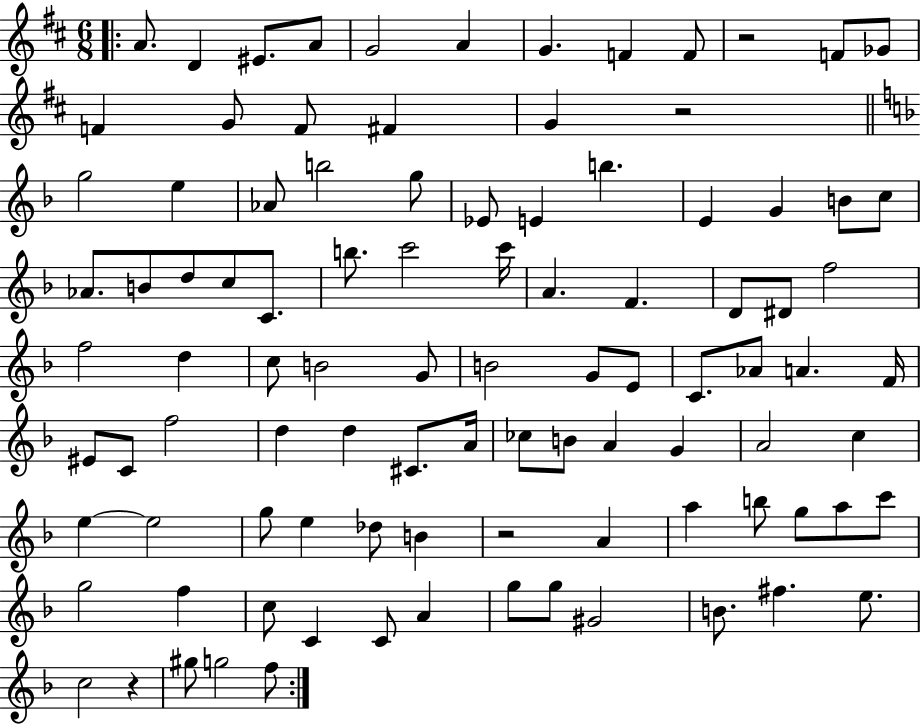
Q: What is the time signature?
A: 6/8